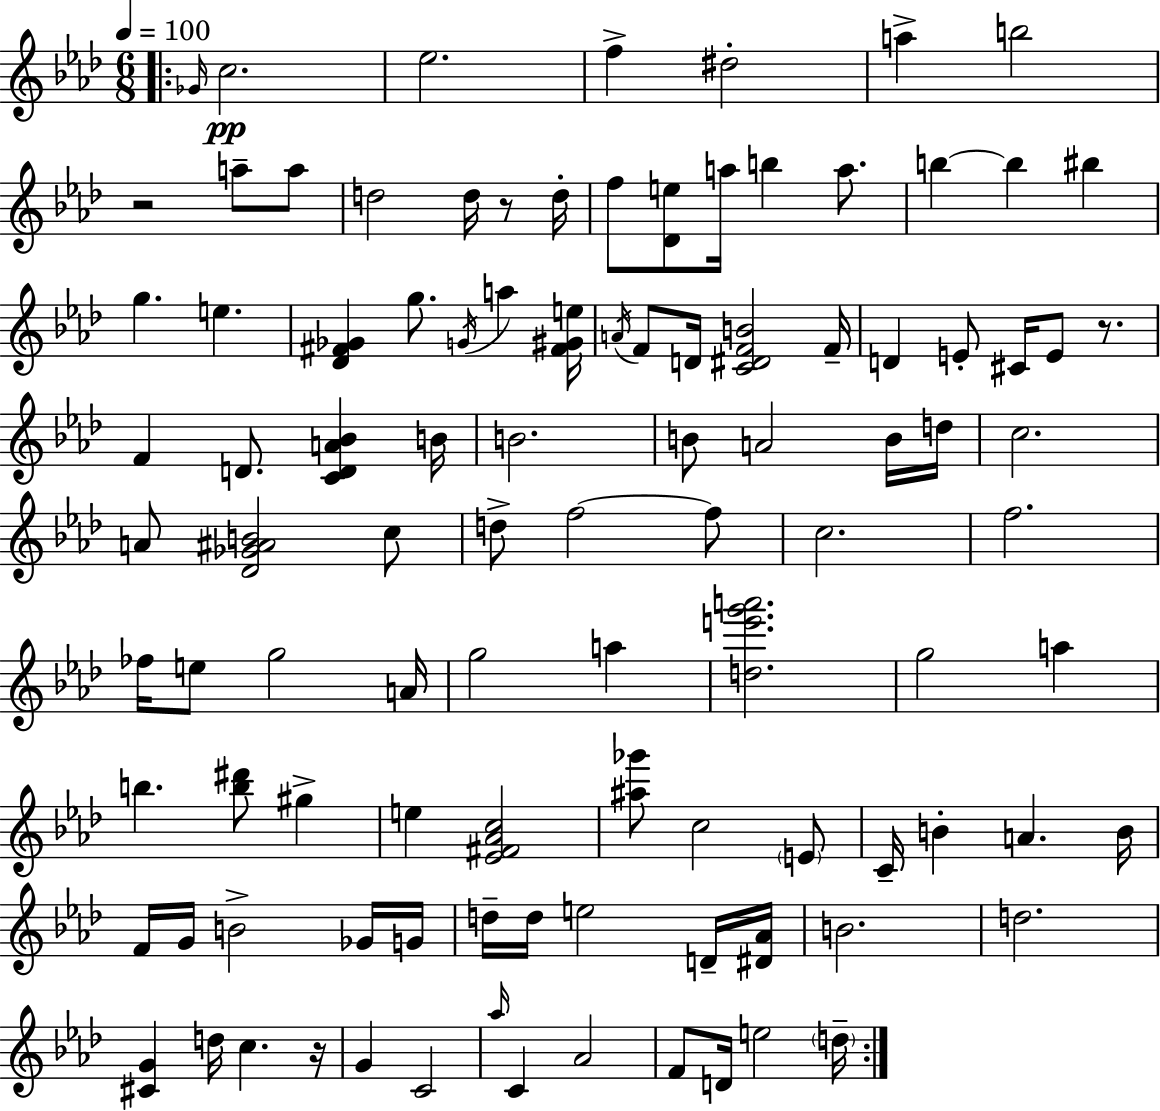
{
  \clef treble
  \numericTimeSignature
  \time 6/8
  \key aes \major
  \tempo 4 = 100
  \repeat volta 2 { \bar ".|:" \grace { ges'16 }\pp c''2. | ees''2. | f''4-> dis''2-. | a''4-> b''2 | \break r2 a''8-- a''8 | d''2 d''16 r8 d''16-. | f''8 <des' e''>8 a''16 b''4 a''8. | b''4~ b''4 bis''4 | \break g''4. e''4. | <des' fis' ges'>4 g''8. \acciaccatura { g'16 } a''4 <fis' gis' e''>16 | \acciaccatura { a'16 } f'8 d'16 <c' dis' f' b'>2 f'16-- | d'4 e'8-. cis'16 e'8 r8. | \break f'4 d'8. <c' d' a' bes'>4 b'16 | b'2. | b'8 a'2 b'16 d''16 | c''2. | \break a'8 <des' ges' ais' b'>2 c''8 | d''8-> f''2~ f''8 | c''2. | f''2. | \break fes''16 e''8 g''2 a'16 | g''2 a''4 | <d'' e''' g''' a'''>2. | g''2 a''4 | \break b''4. <b'' dis'''>8 gis''4-> | e''4 <ees' fis' aes' c''>2 | <ais'' ges'''>8 c''2 \parenthesize e'8 | c'16-- b'4-. a'4. b'16 | \break f'16 g'16 b'2-> ges'16 g'16 | d''16-- d''16 e''2 d'16-- <dis' aes'>16 | b'2. | d''2. | \break <cis' g'>4 d''16 c''4. r16 | g'4 c'2 | \grace { aes''16 } c'4 aes'2 | f'8 d'16 e''2 \parenthesize d''16-- | \break }
}